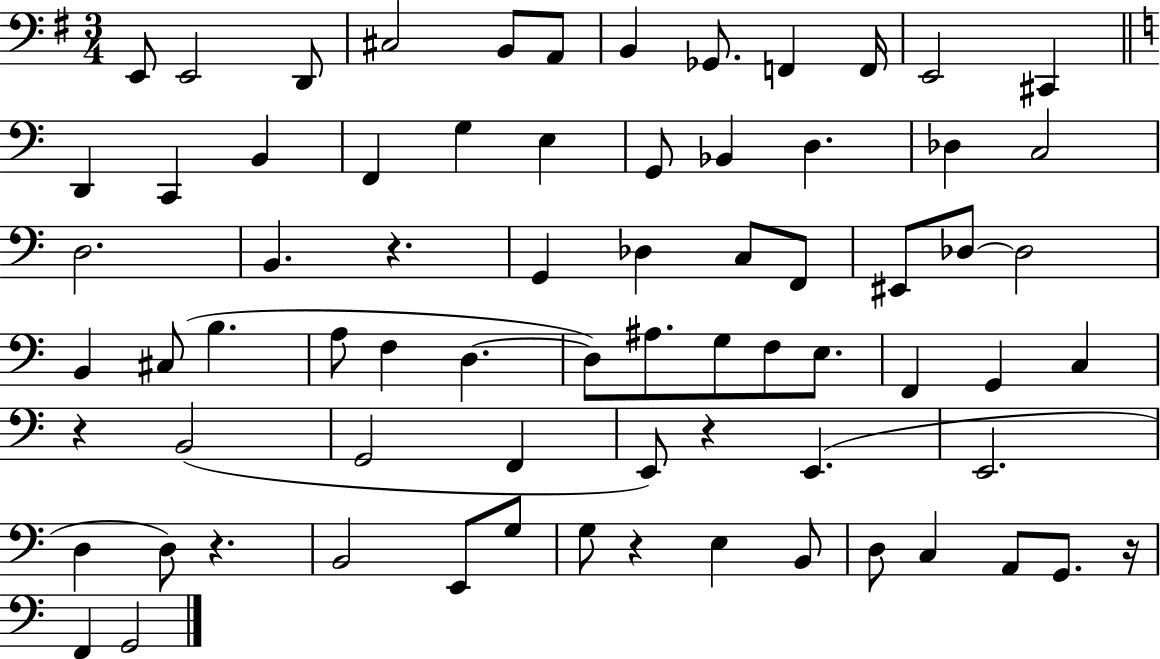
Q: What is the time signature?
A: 3/4